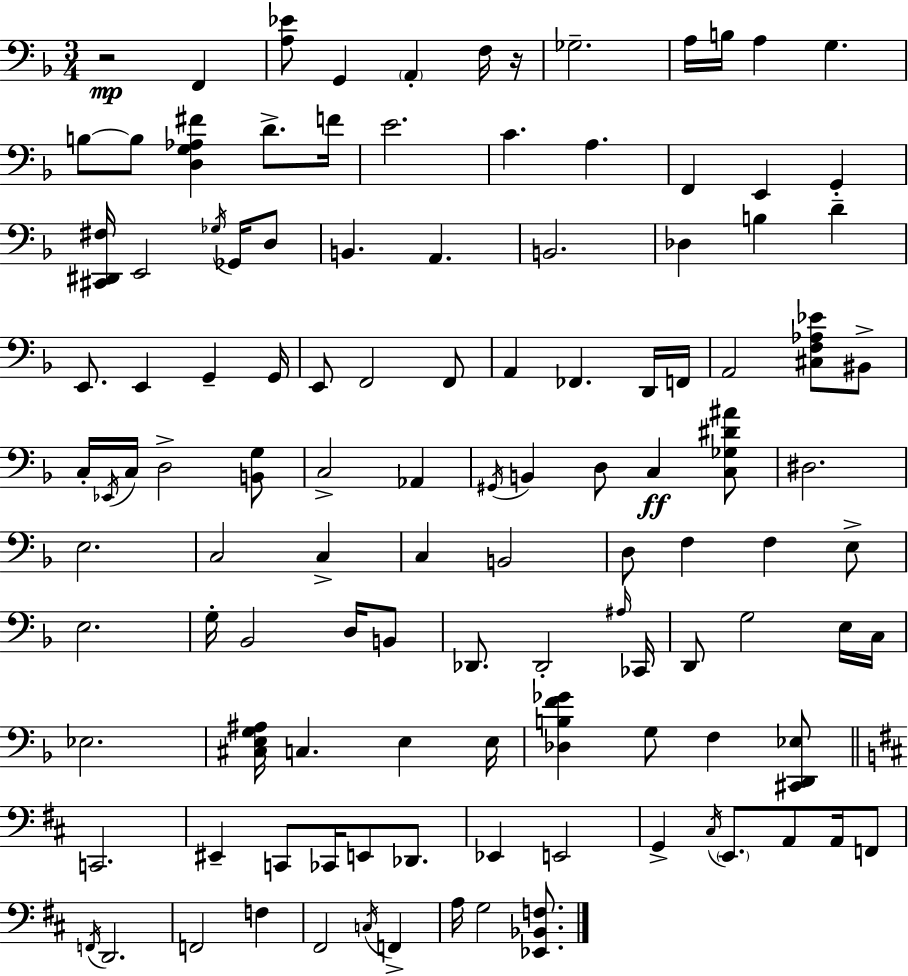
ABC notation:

X:1
T:
M:3/4
L:1/8
K:F clef=bass
!mp!z4 F,,2 | [A,_E] G,,2 .A,,2 F,/2 z/2 | !tenuto!_G,6 | A,/2 =B,/2 A,2 G,3 |
=B,- =B, [D,G,_A,^F]2 !accent!D3/2 =F/2 | E6 | C3 A,3 | F,,2 E,,2 .G,,2 |
[^C,,^D,,^F,]/2 E,,4 {/_G,/2} _G,,/2 =D, | =B,,3 A,,3 | =B,,6 | _D,2 =B,2 !tenuto!=D2 |
E,,3/2 E,,2 !tenuto!G,,2 G,,/2 | E,, F,,4 F,, | A,,2 _F,,3 D,,/2 =F,,/2 | A,,4 [^C,F,_A,_E] !accent!^B,, |
.C,/2 {/_E,,/2} C,/2 !accent!D,4 [=B,,G,] | !accent!C,4 _A,,2 | {/^G,,/2} =B,,2 D, !ff!C,2 [C,_G,^D^A] | ^D,6 |
E,6 | C,4 !accent!C,2 | C,2 =B,,4 | D, F,2 F,2 !accent!E, |
E,6 | .G,/2 B,,4 D,/2 =B,, | _D,,3/2 ._D,,4 {^A,/2} _C,,/2 | D,, G,4 E,/2 C,/2 |
_E,6 | [^C,E,G,^A,]/2 =C,3 E,2 E,/2 | [_D,=B,F_G]2 =G, F,2 [^C,,=D,,_E,] ||
K:D clef=bass
=C,,6 | !tenuto!^E,,2 =C,, _C,,/2 =E,, _D,,3/2 | _E,,2 =E,,4 | !accent!G,,2 {/C,/2} E,,3/2 A,, A,,/2 =F,, |
{/=F,,/2} D,,6 | =F,,4 =F,2 | F,,4 {/=C,/2} !accent!=F,,2 | A,/2 G,4 [_E,,_B,,=F,]3/2 |]